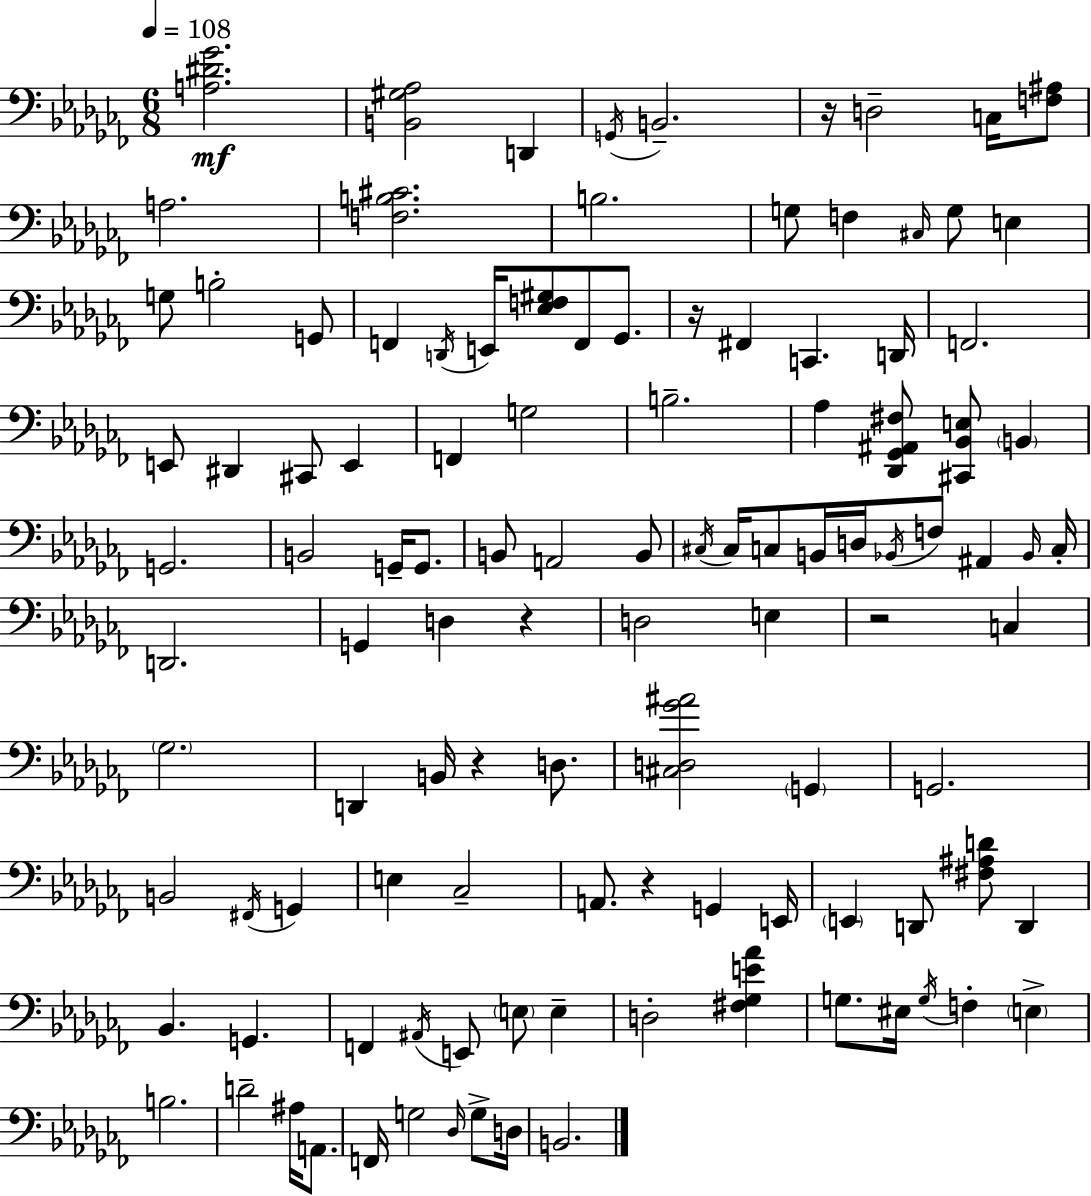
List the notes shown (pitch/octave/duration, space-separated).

[A3,D#4,Gb4]/h. [B2,G#3,Ab3]/h D2/q {G2/s} B2/h. R/s D3/h C3/s [F3,A#3]/e A3/h. [F3,B3,C#4]/h. B3/h. G3/e F3/q {C#3/s} G3/e E3/q G3/e B3/h G2/e F2/q {D2/s} E2/s [Eb3,F3,G#3]/e F2/e Gb2/e. R/s F#2/q C2/q. D2/s F2/h. E2/e D#2/q C#2/e E2/q F2/q G3/h B3/h. Ab3/q [Db2,Gb2,A#2,F#3]/e [C#2,Bb2,E3]/e B2/q G2/h. B2/h G2/s G2/e. B2/e A2/h B2/e {C#3/s} C#3/s C3/e B2/s D3/s {Bb2/s} F3/e A#2/q {Bb2/s} C3/s D2/h. G2/q D3/q R/q D3/h E3/q R/h C3/q Gb3/h. D2/q B2/s R/q D3/e. [C#3,D3,Gb4,A#4]/h G2/q G2/h. B2/h {F#2/s} G2/q E3/q Cb3/h A2/e. R/q G2/q E2/s E2/q D2/e [F#3,A#3,D4]/e D2/q Bb2/q. G2/q. F2/q {A#2/s} E2/e E3/e E3/q D3/h [F#3,Gb3,E4,Ab4]/q G3/e. E#3/s {G3/s} F3/q E3/q B3/h. D4/h A#3/s A2/e. F2/s G3/h {Db3/s} G3/e D3/s B2/h.